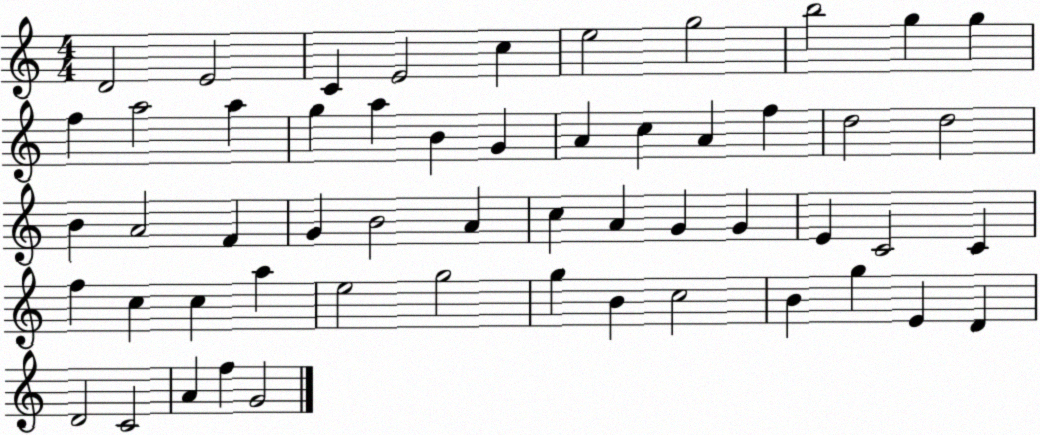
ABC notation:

X:1
T:
M:4/4
L:1/8
K:C
D4 E4 | C2 E4 c2 | e4 g4 | b4 g2 g2 |
f2 a4 a2 | g2 a2 B2 G2 | A2 c2 A2 f2 | d4 d4 |
B2 A4 F2 | G2 B4 A2 | c2 A2 G2 G2 | E2 C4 C2 |
f2 c2 c2 a2 | e4 g4 | g2 B2 c4 | B2 g2 E2 D2 |
D4 C4 | A2 f2 G4 |]